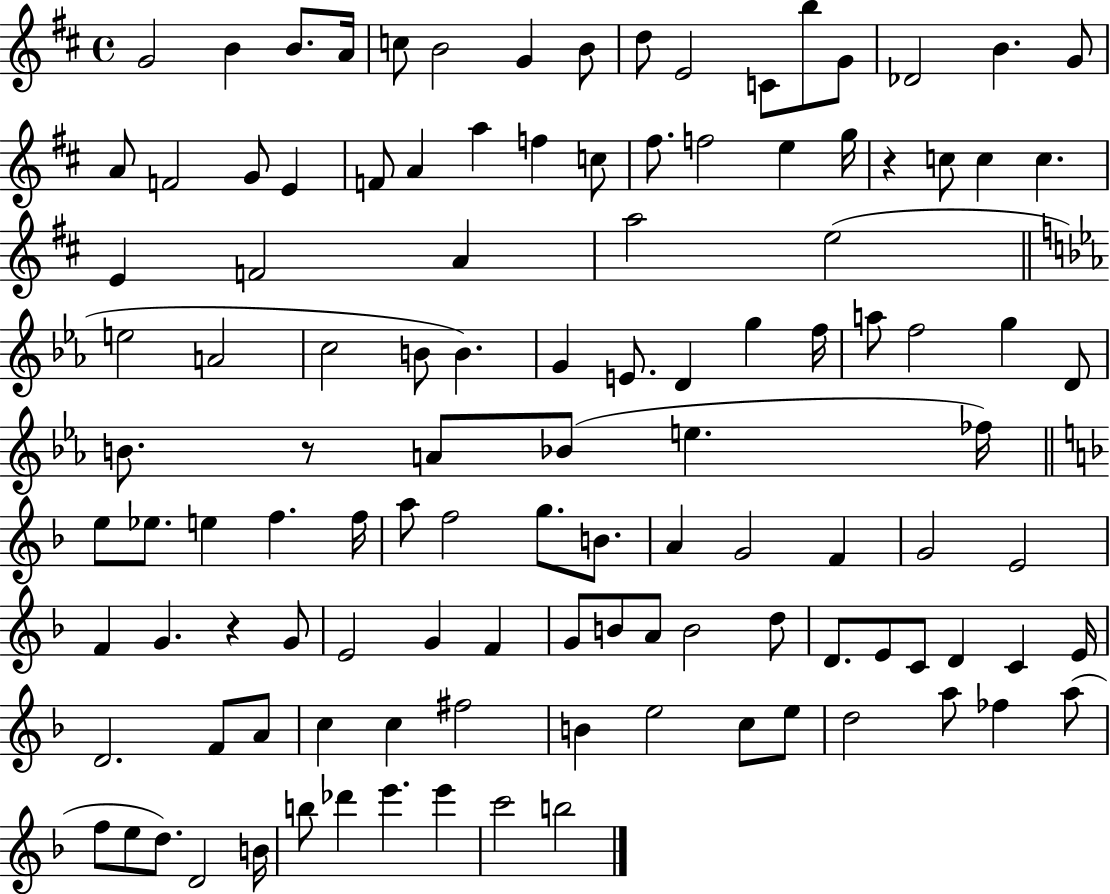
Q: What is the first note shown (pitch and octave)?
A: G4